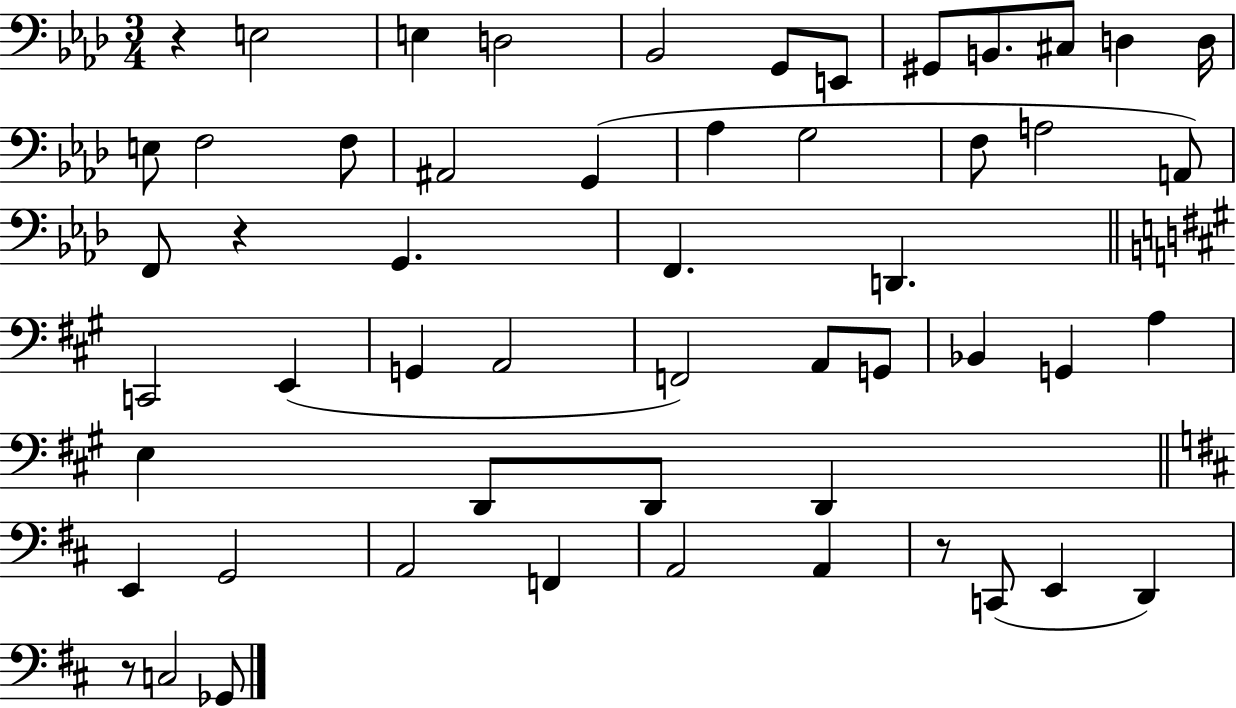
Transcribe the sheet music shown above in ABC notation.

X:1
T:
M:3/4
L:1/8
K:Ab clef=bass
z2 =E,4 | =E,2 =D,4 | B,,4 G,, =E,, | ^G,, =B,,3/2 ^C, =D,2 =D,/2 |
=E, F,4 F, | ^A,,4 (G,,2 | A,2 G,4 | F, =A,4 =A,,) |
F,, z2 G,,3 | F,,3 =D,,3 ||
K:A clef=bass
=C,,4 (E,,2 | =G,,2 A,,4 | =F,,4) A,, =G,, | _B,,2 =G,,2 A,2 |
E,2 D,, D,, D,,2 ||
K:D clef=bass
E,,2 G,,4 | A,,4 =F,,2 | A,,4 A,,2 | z (=C,, E,,2 D,,2) |
z =C,4 _G,, |]